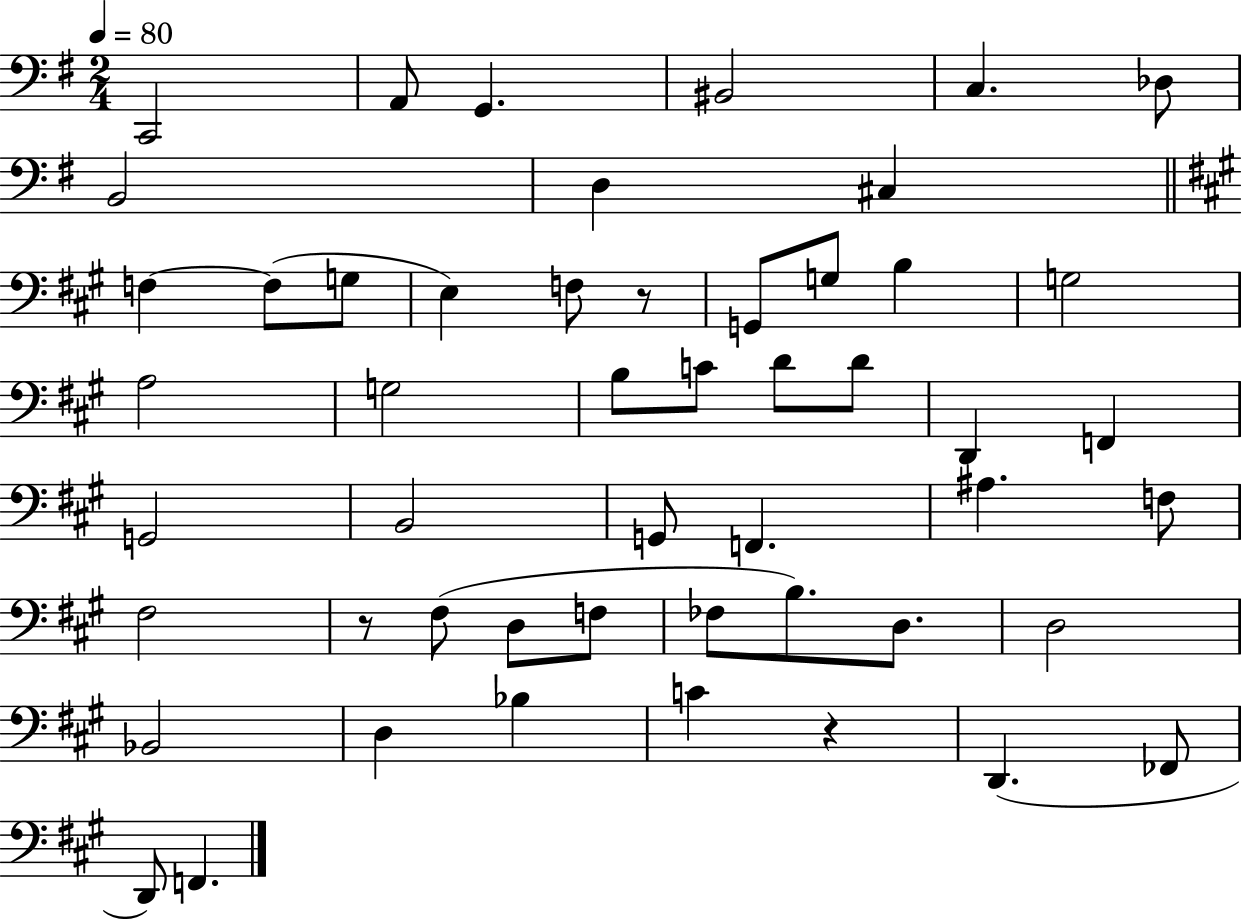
X:1
T:
M:2/4
L:1/8
Q:1/4=80
K:G clef=bass
C,,4 | A,, G,,3 | ^B,,4 | C,3 _D, |
B,,4 | D,2 ^C,2 ||
K:A clef=bass
=F,2- (=F, =G, | E,2) =F, z | =G,, =G, B,2 | =G,4 |
A,4 | =G,4 | B, =C D D | D,,2 =F,,2 |
=G,,4 | B,,4 | =G,, =F,,3 | ^A,3 =F, |
F,4 | z (F, D, =F, | _F, B,3/2) D,3/2 | D,4 |
_B,,4 | D,2 _B,2 | =C2 z2 | (D,,3 _F,, |
D,,) =F,,3 |]